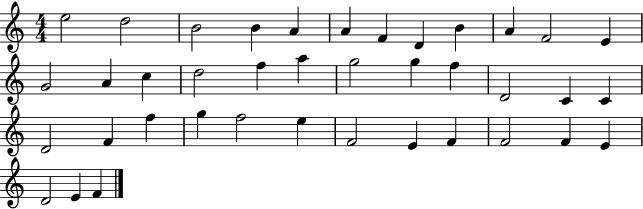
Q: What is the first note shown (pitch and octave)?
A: E5